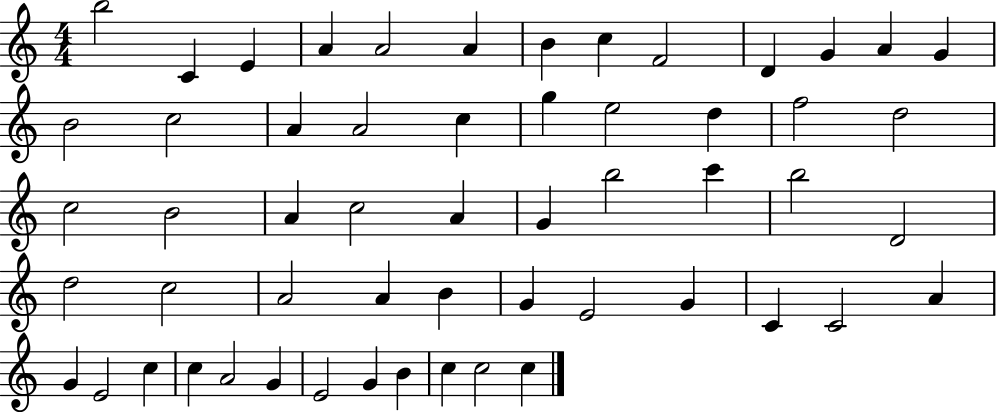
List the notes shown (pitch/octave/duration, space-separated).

B5/h C4/q E4/q A4/q A4/h A4/q B4/q C5/q F4/h D4/q G4/q A4/q G4/q B4/h C5/h A4/q A4/h C5/q G5/q E5/h D5/q F5/h D5/h C5/h B4/h A4/q C5/h A4/q G4/q B5/h C6/q B5/h D4/h D5/h C5/h A4/h A4/q B4/q G4/q E4/h G4/q C4/q C4/h A4/q G4/q E4/h C5/q C5/q A4/h G4/q E4/h G4/q B4/q C5/q C5/h C5/q